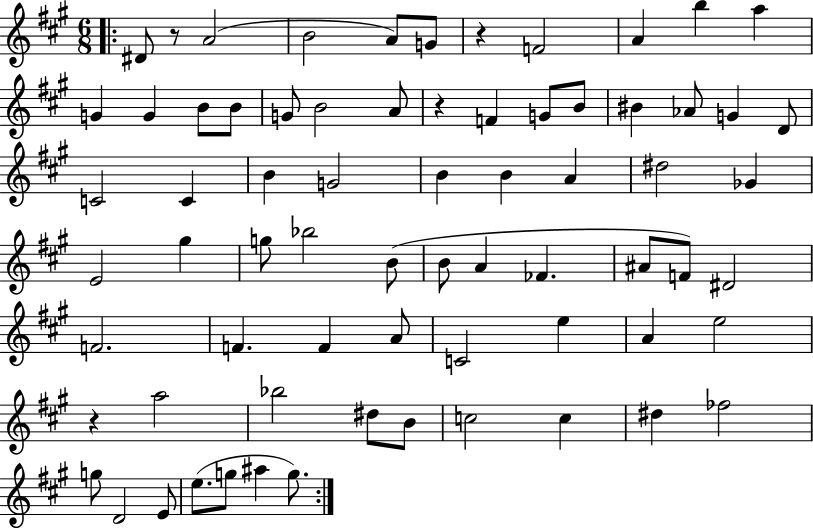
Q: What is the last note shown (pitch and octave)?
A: G5